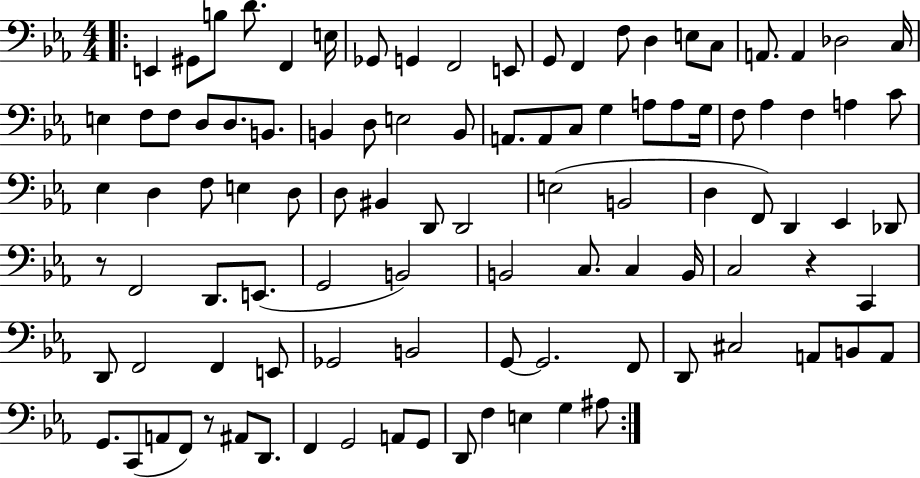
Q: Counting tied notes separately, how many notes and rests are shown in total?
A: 101